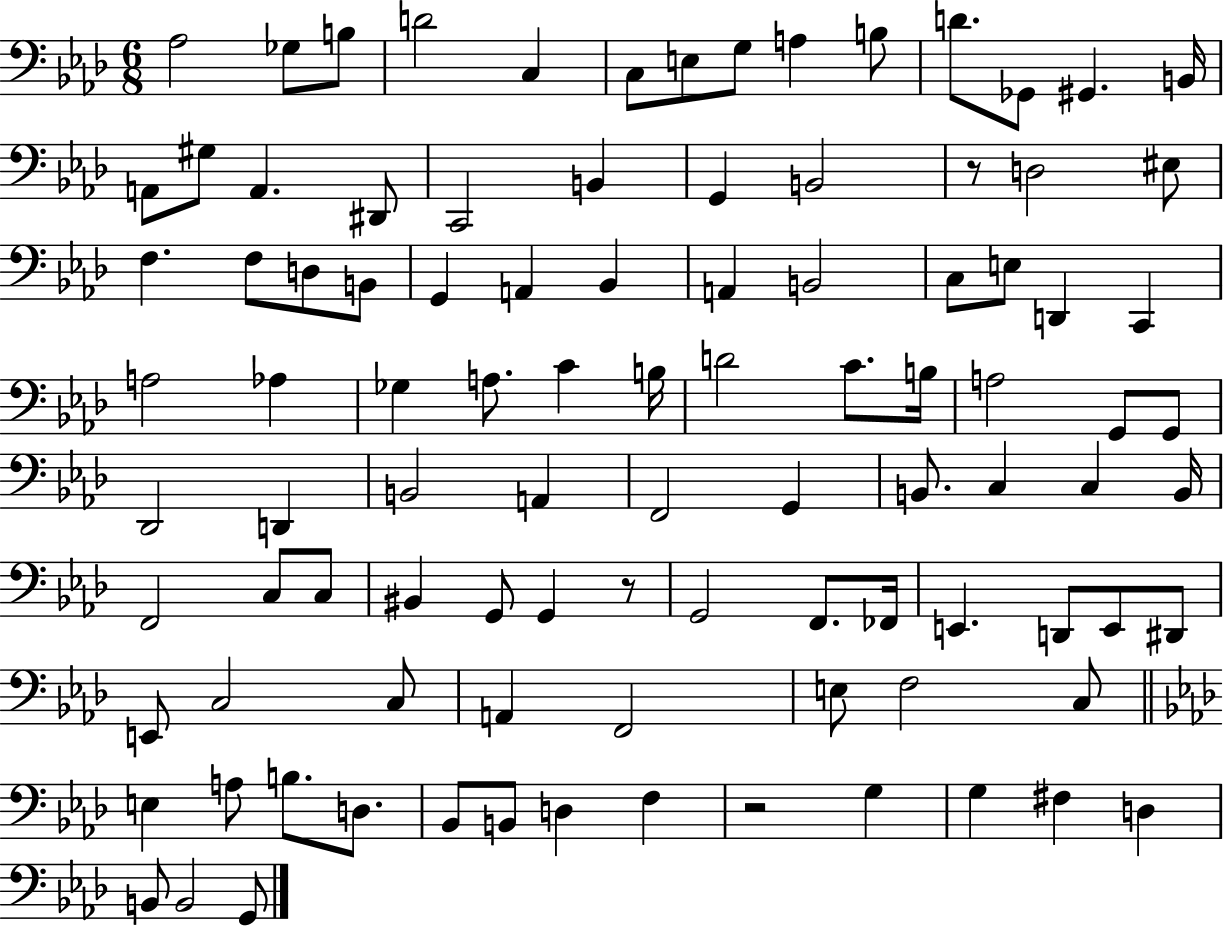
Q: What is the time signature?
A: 6/8